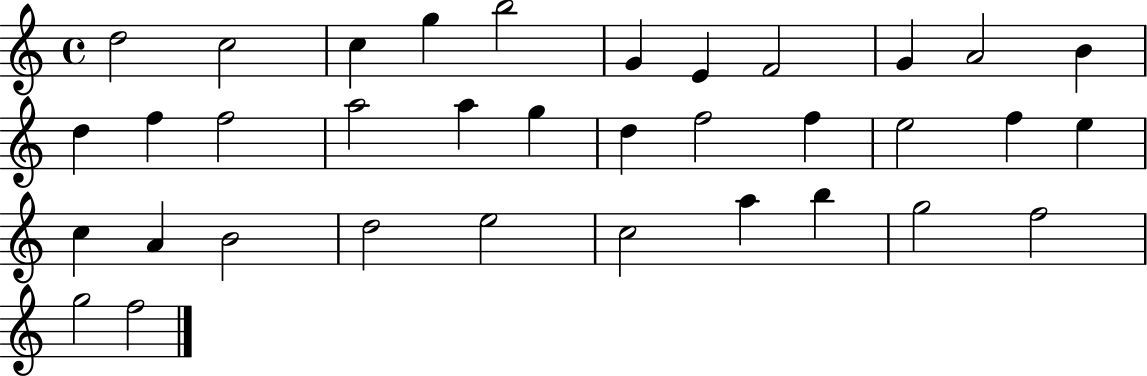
{
  \clef treble
  \time 4/4
  \defaultTimeSignature
  \key c \major
  d''2 c''2 | c''4 g''4 b''2 | g'4 e'4 f'2 | g'4 a'2 b'4 | \break d''4 f''4 f''2 | a''2 a''4 g''4 | d''4 f''2 f''4 | e''2 f''4 e''4 | \break c''4 a'4 b'2 | d''2 e''2 | c''2 a''4 b''4 | g''2 f''2 | \break g''2 f''2 | \bar "|."
}